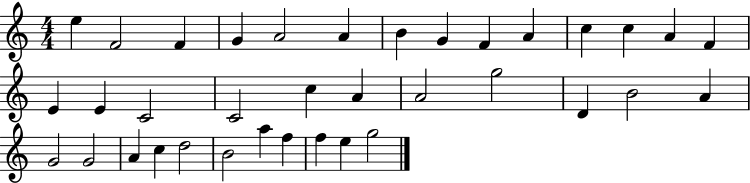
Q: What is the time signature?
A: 4/4